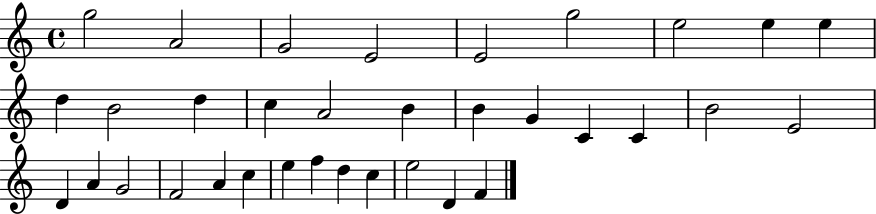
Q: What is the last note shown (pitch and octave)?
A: F4